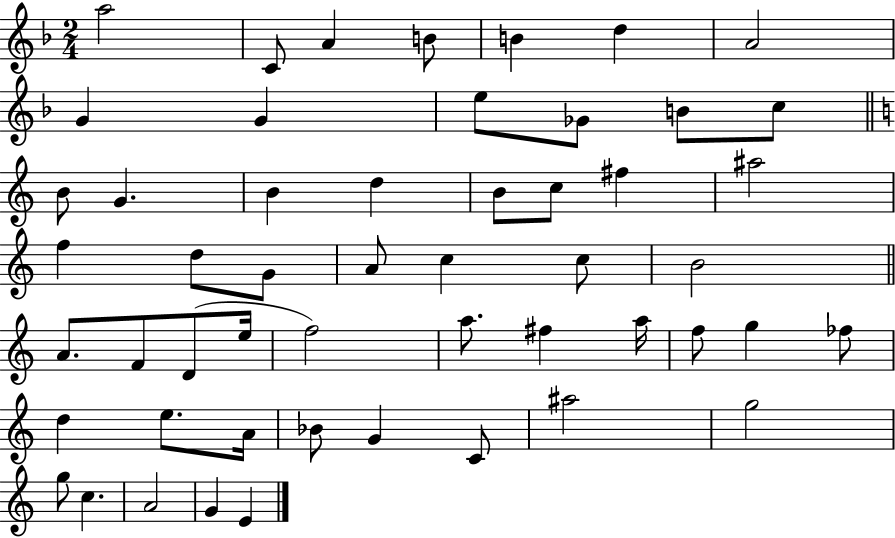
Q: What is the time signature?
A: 2/4